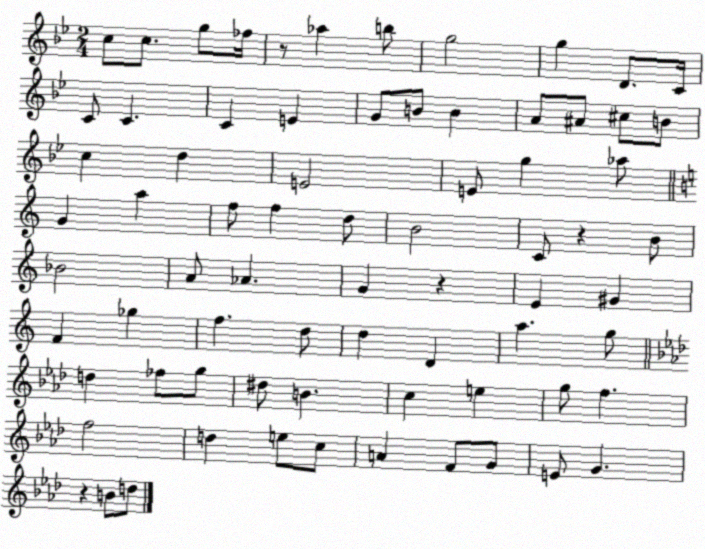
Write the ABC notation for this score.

X:1
T:
M:2/4
L:1/8
K:Bb
c c3/2 g _f/2 | z _a2 =b | g4 | g2 D3/2 C/2 |
C C3 | C2 =E2 | G =B =B2 | A ^A ^c =B |
c2 d2 | =E4 | =E g2 _a ||
K:C
G2 a2 | f f2 d | B4 | C z2 B |
_B4 | A _A3 | G2 z2 | E2 ^G2 |
F2 _g2 | f3 d | d2 D2 | a3 g ||
K:Ab
=d2 _f g | ^d =B3 | c2 =e2 | g f3 |
f4 | =d2 =e c | =A2 F G | =E G3 |
z2 =B =d |]